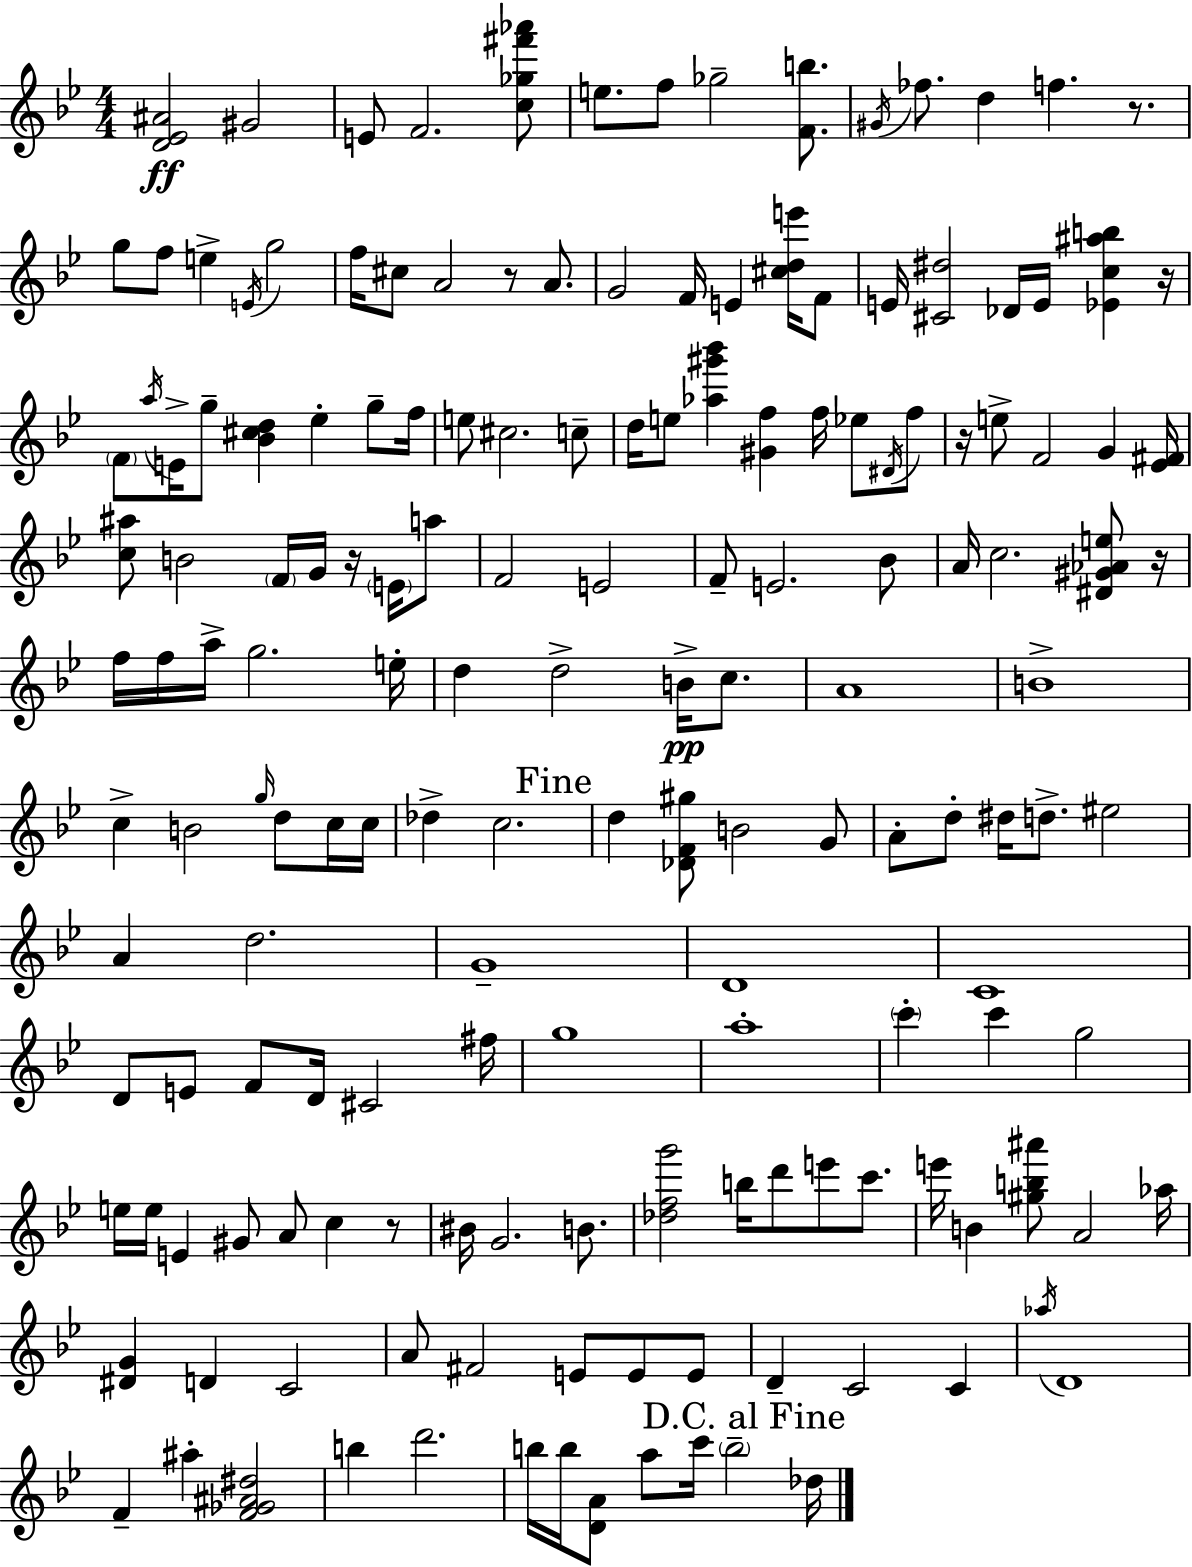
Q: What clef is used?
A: treble